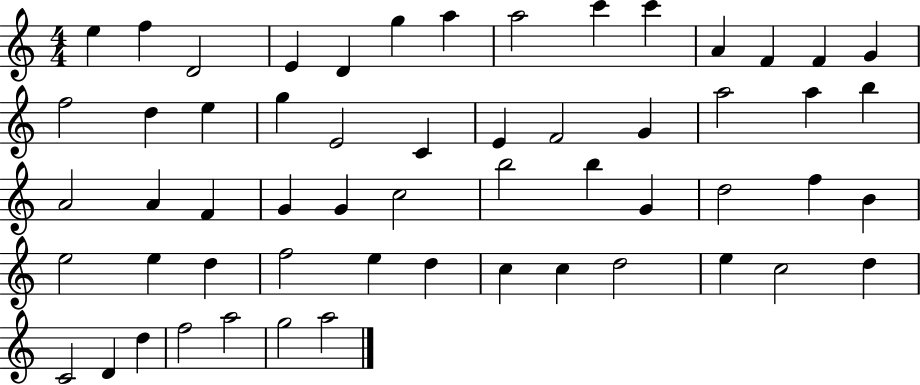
E5/q F5/q D4/h E4/q D4/q G5/q A5/q A5/h C6/q C6/q A4/q F4/q F4/q G4/q F5/h D5/q E5/q G5/q E4/h C4/q E4/q F4/h G4/q A5/h A5/q B5/q A4/h A4/q F4/q G4/q G4/q C5/h B5/h B5/q G4/q D5/h F5/q B4/q E5/h E5/q D5/q F5/h E5/q D5/q C5/q C5/q D5/h E5/q C5/h D5/q C4/h D4/q D5/q F5/h A5/h G5/h A5/h